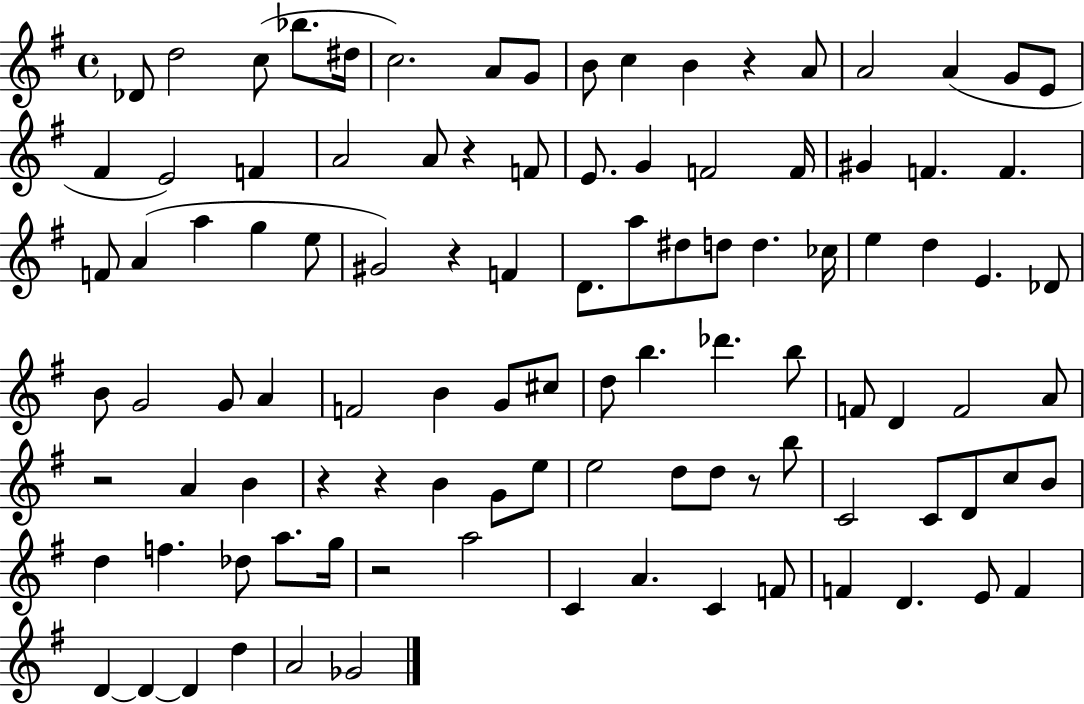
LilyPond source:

{
  \clef treble
  \time 4/4
  \defaultTimeSignature
  \key g \major
  des'8 d''2 c''8( bes''8. dis''16 | c''2.) a'8 g'8 | b'8 c''4 b'4 r4 a'8 | a'2 a'4( g'8 e'8 | \break fis'4 e'2) f'4 | a'2 a'8 r4 f'8 | e'8. g'4 f'2 f'16 | gis'4 f'4. f'4. | \break f'8 a'4( a''4 g''4 e''8 | gis'2) r4 f'4 | d'8. a''8 dis''8 d''8 d''4. ces''16 | e''4 d''4 e'4. des'8 | \break b'8 g'2 g'8 a'4 | f'2 b'4 g'8 cis''8 | d''8 b''4. des'''4. b''8 | f'8 d'4 f'2 a'8 | \break r2 a'4 b'4 | r4 r4 b'4 g'8 e''8 | e''2 d''8 d''8 r8 b''8 | c'2 c'8 d'8 c''8 b'8 | \break d''4 f''4. des''8 a''8. g''16 | r2 a''2 | c'4 a'4. c'4 f'8 | f'4 d'4. e'8 f'4 | \break d'4~ d'4~ d'4 d''4 | a'2 ges'2 | \bar "|."
}